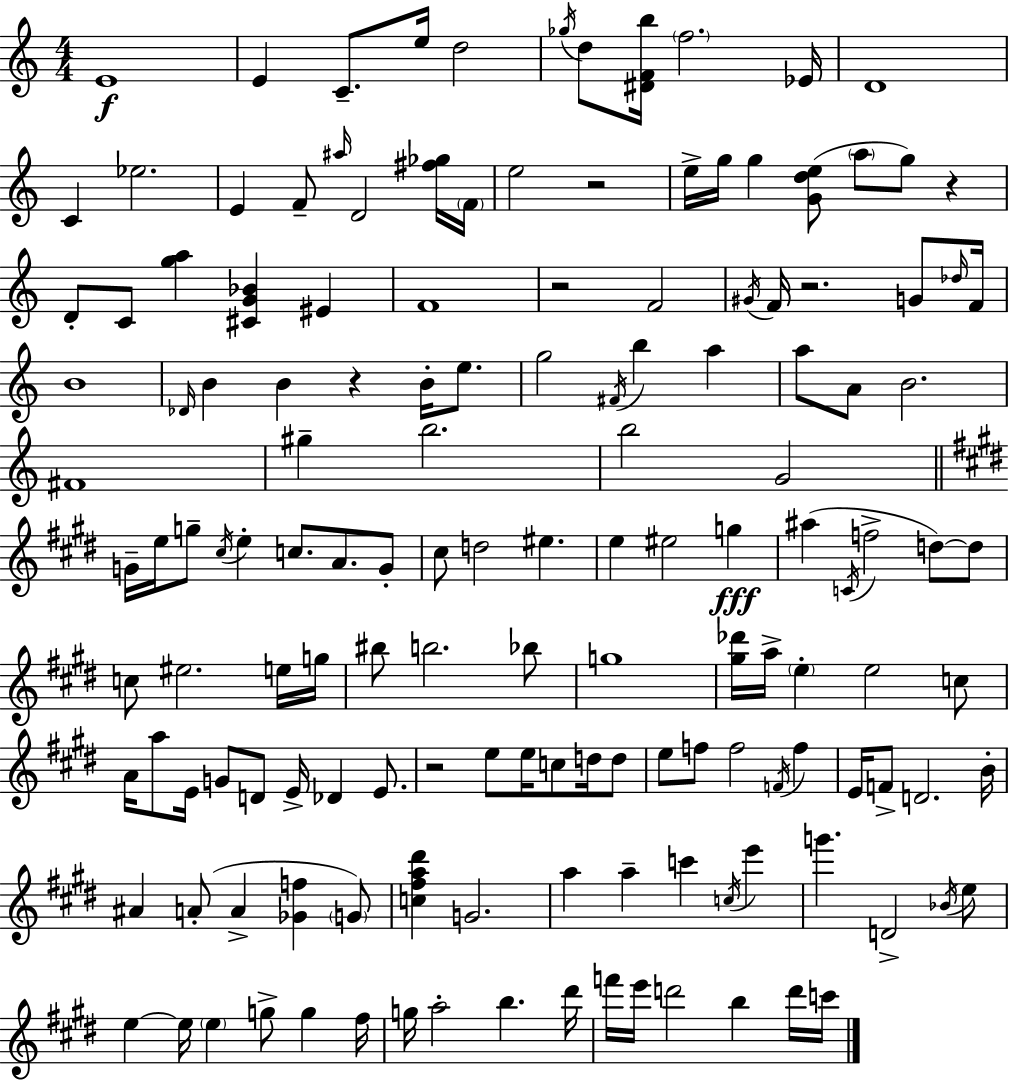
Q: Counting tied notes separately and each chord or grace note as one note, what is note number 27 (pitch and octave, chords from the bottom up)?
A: D4